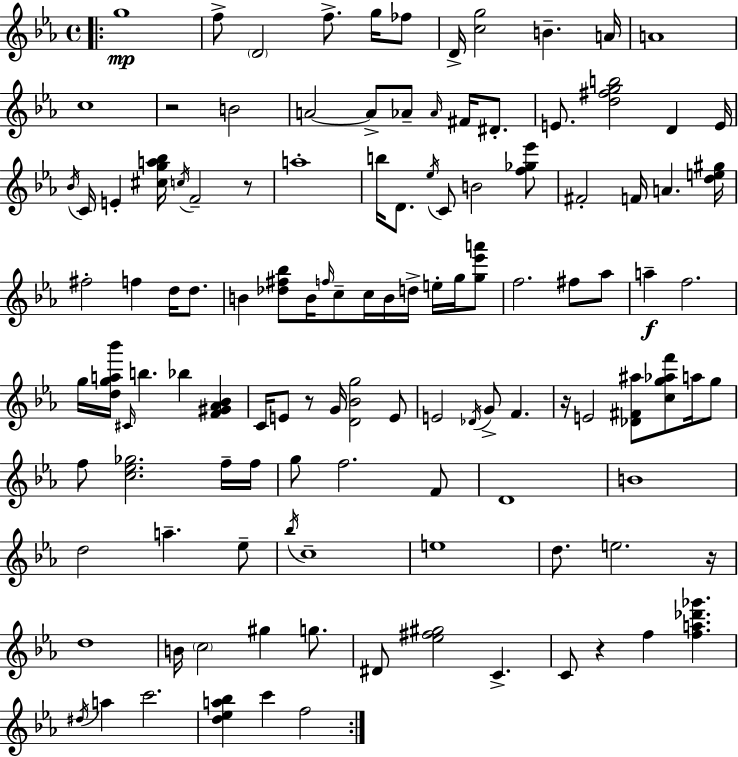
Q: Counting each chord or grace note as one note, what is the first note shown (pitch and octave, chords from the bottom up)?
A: G5